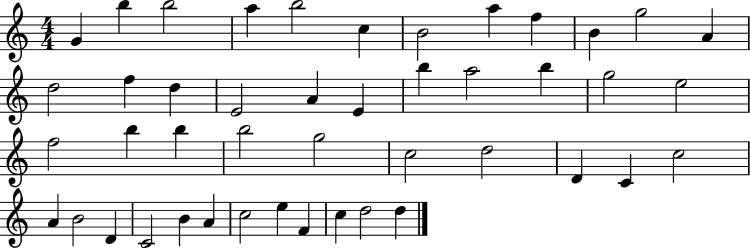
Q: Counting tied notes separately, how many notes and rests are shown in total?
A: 45